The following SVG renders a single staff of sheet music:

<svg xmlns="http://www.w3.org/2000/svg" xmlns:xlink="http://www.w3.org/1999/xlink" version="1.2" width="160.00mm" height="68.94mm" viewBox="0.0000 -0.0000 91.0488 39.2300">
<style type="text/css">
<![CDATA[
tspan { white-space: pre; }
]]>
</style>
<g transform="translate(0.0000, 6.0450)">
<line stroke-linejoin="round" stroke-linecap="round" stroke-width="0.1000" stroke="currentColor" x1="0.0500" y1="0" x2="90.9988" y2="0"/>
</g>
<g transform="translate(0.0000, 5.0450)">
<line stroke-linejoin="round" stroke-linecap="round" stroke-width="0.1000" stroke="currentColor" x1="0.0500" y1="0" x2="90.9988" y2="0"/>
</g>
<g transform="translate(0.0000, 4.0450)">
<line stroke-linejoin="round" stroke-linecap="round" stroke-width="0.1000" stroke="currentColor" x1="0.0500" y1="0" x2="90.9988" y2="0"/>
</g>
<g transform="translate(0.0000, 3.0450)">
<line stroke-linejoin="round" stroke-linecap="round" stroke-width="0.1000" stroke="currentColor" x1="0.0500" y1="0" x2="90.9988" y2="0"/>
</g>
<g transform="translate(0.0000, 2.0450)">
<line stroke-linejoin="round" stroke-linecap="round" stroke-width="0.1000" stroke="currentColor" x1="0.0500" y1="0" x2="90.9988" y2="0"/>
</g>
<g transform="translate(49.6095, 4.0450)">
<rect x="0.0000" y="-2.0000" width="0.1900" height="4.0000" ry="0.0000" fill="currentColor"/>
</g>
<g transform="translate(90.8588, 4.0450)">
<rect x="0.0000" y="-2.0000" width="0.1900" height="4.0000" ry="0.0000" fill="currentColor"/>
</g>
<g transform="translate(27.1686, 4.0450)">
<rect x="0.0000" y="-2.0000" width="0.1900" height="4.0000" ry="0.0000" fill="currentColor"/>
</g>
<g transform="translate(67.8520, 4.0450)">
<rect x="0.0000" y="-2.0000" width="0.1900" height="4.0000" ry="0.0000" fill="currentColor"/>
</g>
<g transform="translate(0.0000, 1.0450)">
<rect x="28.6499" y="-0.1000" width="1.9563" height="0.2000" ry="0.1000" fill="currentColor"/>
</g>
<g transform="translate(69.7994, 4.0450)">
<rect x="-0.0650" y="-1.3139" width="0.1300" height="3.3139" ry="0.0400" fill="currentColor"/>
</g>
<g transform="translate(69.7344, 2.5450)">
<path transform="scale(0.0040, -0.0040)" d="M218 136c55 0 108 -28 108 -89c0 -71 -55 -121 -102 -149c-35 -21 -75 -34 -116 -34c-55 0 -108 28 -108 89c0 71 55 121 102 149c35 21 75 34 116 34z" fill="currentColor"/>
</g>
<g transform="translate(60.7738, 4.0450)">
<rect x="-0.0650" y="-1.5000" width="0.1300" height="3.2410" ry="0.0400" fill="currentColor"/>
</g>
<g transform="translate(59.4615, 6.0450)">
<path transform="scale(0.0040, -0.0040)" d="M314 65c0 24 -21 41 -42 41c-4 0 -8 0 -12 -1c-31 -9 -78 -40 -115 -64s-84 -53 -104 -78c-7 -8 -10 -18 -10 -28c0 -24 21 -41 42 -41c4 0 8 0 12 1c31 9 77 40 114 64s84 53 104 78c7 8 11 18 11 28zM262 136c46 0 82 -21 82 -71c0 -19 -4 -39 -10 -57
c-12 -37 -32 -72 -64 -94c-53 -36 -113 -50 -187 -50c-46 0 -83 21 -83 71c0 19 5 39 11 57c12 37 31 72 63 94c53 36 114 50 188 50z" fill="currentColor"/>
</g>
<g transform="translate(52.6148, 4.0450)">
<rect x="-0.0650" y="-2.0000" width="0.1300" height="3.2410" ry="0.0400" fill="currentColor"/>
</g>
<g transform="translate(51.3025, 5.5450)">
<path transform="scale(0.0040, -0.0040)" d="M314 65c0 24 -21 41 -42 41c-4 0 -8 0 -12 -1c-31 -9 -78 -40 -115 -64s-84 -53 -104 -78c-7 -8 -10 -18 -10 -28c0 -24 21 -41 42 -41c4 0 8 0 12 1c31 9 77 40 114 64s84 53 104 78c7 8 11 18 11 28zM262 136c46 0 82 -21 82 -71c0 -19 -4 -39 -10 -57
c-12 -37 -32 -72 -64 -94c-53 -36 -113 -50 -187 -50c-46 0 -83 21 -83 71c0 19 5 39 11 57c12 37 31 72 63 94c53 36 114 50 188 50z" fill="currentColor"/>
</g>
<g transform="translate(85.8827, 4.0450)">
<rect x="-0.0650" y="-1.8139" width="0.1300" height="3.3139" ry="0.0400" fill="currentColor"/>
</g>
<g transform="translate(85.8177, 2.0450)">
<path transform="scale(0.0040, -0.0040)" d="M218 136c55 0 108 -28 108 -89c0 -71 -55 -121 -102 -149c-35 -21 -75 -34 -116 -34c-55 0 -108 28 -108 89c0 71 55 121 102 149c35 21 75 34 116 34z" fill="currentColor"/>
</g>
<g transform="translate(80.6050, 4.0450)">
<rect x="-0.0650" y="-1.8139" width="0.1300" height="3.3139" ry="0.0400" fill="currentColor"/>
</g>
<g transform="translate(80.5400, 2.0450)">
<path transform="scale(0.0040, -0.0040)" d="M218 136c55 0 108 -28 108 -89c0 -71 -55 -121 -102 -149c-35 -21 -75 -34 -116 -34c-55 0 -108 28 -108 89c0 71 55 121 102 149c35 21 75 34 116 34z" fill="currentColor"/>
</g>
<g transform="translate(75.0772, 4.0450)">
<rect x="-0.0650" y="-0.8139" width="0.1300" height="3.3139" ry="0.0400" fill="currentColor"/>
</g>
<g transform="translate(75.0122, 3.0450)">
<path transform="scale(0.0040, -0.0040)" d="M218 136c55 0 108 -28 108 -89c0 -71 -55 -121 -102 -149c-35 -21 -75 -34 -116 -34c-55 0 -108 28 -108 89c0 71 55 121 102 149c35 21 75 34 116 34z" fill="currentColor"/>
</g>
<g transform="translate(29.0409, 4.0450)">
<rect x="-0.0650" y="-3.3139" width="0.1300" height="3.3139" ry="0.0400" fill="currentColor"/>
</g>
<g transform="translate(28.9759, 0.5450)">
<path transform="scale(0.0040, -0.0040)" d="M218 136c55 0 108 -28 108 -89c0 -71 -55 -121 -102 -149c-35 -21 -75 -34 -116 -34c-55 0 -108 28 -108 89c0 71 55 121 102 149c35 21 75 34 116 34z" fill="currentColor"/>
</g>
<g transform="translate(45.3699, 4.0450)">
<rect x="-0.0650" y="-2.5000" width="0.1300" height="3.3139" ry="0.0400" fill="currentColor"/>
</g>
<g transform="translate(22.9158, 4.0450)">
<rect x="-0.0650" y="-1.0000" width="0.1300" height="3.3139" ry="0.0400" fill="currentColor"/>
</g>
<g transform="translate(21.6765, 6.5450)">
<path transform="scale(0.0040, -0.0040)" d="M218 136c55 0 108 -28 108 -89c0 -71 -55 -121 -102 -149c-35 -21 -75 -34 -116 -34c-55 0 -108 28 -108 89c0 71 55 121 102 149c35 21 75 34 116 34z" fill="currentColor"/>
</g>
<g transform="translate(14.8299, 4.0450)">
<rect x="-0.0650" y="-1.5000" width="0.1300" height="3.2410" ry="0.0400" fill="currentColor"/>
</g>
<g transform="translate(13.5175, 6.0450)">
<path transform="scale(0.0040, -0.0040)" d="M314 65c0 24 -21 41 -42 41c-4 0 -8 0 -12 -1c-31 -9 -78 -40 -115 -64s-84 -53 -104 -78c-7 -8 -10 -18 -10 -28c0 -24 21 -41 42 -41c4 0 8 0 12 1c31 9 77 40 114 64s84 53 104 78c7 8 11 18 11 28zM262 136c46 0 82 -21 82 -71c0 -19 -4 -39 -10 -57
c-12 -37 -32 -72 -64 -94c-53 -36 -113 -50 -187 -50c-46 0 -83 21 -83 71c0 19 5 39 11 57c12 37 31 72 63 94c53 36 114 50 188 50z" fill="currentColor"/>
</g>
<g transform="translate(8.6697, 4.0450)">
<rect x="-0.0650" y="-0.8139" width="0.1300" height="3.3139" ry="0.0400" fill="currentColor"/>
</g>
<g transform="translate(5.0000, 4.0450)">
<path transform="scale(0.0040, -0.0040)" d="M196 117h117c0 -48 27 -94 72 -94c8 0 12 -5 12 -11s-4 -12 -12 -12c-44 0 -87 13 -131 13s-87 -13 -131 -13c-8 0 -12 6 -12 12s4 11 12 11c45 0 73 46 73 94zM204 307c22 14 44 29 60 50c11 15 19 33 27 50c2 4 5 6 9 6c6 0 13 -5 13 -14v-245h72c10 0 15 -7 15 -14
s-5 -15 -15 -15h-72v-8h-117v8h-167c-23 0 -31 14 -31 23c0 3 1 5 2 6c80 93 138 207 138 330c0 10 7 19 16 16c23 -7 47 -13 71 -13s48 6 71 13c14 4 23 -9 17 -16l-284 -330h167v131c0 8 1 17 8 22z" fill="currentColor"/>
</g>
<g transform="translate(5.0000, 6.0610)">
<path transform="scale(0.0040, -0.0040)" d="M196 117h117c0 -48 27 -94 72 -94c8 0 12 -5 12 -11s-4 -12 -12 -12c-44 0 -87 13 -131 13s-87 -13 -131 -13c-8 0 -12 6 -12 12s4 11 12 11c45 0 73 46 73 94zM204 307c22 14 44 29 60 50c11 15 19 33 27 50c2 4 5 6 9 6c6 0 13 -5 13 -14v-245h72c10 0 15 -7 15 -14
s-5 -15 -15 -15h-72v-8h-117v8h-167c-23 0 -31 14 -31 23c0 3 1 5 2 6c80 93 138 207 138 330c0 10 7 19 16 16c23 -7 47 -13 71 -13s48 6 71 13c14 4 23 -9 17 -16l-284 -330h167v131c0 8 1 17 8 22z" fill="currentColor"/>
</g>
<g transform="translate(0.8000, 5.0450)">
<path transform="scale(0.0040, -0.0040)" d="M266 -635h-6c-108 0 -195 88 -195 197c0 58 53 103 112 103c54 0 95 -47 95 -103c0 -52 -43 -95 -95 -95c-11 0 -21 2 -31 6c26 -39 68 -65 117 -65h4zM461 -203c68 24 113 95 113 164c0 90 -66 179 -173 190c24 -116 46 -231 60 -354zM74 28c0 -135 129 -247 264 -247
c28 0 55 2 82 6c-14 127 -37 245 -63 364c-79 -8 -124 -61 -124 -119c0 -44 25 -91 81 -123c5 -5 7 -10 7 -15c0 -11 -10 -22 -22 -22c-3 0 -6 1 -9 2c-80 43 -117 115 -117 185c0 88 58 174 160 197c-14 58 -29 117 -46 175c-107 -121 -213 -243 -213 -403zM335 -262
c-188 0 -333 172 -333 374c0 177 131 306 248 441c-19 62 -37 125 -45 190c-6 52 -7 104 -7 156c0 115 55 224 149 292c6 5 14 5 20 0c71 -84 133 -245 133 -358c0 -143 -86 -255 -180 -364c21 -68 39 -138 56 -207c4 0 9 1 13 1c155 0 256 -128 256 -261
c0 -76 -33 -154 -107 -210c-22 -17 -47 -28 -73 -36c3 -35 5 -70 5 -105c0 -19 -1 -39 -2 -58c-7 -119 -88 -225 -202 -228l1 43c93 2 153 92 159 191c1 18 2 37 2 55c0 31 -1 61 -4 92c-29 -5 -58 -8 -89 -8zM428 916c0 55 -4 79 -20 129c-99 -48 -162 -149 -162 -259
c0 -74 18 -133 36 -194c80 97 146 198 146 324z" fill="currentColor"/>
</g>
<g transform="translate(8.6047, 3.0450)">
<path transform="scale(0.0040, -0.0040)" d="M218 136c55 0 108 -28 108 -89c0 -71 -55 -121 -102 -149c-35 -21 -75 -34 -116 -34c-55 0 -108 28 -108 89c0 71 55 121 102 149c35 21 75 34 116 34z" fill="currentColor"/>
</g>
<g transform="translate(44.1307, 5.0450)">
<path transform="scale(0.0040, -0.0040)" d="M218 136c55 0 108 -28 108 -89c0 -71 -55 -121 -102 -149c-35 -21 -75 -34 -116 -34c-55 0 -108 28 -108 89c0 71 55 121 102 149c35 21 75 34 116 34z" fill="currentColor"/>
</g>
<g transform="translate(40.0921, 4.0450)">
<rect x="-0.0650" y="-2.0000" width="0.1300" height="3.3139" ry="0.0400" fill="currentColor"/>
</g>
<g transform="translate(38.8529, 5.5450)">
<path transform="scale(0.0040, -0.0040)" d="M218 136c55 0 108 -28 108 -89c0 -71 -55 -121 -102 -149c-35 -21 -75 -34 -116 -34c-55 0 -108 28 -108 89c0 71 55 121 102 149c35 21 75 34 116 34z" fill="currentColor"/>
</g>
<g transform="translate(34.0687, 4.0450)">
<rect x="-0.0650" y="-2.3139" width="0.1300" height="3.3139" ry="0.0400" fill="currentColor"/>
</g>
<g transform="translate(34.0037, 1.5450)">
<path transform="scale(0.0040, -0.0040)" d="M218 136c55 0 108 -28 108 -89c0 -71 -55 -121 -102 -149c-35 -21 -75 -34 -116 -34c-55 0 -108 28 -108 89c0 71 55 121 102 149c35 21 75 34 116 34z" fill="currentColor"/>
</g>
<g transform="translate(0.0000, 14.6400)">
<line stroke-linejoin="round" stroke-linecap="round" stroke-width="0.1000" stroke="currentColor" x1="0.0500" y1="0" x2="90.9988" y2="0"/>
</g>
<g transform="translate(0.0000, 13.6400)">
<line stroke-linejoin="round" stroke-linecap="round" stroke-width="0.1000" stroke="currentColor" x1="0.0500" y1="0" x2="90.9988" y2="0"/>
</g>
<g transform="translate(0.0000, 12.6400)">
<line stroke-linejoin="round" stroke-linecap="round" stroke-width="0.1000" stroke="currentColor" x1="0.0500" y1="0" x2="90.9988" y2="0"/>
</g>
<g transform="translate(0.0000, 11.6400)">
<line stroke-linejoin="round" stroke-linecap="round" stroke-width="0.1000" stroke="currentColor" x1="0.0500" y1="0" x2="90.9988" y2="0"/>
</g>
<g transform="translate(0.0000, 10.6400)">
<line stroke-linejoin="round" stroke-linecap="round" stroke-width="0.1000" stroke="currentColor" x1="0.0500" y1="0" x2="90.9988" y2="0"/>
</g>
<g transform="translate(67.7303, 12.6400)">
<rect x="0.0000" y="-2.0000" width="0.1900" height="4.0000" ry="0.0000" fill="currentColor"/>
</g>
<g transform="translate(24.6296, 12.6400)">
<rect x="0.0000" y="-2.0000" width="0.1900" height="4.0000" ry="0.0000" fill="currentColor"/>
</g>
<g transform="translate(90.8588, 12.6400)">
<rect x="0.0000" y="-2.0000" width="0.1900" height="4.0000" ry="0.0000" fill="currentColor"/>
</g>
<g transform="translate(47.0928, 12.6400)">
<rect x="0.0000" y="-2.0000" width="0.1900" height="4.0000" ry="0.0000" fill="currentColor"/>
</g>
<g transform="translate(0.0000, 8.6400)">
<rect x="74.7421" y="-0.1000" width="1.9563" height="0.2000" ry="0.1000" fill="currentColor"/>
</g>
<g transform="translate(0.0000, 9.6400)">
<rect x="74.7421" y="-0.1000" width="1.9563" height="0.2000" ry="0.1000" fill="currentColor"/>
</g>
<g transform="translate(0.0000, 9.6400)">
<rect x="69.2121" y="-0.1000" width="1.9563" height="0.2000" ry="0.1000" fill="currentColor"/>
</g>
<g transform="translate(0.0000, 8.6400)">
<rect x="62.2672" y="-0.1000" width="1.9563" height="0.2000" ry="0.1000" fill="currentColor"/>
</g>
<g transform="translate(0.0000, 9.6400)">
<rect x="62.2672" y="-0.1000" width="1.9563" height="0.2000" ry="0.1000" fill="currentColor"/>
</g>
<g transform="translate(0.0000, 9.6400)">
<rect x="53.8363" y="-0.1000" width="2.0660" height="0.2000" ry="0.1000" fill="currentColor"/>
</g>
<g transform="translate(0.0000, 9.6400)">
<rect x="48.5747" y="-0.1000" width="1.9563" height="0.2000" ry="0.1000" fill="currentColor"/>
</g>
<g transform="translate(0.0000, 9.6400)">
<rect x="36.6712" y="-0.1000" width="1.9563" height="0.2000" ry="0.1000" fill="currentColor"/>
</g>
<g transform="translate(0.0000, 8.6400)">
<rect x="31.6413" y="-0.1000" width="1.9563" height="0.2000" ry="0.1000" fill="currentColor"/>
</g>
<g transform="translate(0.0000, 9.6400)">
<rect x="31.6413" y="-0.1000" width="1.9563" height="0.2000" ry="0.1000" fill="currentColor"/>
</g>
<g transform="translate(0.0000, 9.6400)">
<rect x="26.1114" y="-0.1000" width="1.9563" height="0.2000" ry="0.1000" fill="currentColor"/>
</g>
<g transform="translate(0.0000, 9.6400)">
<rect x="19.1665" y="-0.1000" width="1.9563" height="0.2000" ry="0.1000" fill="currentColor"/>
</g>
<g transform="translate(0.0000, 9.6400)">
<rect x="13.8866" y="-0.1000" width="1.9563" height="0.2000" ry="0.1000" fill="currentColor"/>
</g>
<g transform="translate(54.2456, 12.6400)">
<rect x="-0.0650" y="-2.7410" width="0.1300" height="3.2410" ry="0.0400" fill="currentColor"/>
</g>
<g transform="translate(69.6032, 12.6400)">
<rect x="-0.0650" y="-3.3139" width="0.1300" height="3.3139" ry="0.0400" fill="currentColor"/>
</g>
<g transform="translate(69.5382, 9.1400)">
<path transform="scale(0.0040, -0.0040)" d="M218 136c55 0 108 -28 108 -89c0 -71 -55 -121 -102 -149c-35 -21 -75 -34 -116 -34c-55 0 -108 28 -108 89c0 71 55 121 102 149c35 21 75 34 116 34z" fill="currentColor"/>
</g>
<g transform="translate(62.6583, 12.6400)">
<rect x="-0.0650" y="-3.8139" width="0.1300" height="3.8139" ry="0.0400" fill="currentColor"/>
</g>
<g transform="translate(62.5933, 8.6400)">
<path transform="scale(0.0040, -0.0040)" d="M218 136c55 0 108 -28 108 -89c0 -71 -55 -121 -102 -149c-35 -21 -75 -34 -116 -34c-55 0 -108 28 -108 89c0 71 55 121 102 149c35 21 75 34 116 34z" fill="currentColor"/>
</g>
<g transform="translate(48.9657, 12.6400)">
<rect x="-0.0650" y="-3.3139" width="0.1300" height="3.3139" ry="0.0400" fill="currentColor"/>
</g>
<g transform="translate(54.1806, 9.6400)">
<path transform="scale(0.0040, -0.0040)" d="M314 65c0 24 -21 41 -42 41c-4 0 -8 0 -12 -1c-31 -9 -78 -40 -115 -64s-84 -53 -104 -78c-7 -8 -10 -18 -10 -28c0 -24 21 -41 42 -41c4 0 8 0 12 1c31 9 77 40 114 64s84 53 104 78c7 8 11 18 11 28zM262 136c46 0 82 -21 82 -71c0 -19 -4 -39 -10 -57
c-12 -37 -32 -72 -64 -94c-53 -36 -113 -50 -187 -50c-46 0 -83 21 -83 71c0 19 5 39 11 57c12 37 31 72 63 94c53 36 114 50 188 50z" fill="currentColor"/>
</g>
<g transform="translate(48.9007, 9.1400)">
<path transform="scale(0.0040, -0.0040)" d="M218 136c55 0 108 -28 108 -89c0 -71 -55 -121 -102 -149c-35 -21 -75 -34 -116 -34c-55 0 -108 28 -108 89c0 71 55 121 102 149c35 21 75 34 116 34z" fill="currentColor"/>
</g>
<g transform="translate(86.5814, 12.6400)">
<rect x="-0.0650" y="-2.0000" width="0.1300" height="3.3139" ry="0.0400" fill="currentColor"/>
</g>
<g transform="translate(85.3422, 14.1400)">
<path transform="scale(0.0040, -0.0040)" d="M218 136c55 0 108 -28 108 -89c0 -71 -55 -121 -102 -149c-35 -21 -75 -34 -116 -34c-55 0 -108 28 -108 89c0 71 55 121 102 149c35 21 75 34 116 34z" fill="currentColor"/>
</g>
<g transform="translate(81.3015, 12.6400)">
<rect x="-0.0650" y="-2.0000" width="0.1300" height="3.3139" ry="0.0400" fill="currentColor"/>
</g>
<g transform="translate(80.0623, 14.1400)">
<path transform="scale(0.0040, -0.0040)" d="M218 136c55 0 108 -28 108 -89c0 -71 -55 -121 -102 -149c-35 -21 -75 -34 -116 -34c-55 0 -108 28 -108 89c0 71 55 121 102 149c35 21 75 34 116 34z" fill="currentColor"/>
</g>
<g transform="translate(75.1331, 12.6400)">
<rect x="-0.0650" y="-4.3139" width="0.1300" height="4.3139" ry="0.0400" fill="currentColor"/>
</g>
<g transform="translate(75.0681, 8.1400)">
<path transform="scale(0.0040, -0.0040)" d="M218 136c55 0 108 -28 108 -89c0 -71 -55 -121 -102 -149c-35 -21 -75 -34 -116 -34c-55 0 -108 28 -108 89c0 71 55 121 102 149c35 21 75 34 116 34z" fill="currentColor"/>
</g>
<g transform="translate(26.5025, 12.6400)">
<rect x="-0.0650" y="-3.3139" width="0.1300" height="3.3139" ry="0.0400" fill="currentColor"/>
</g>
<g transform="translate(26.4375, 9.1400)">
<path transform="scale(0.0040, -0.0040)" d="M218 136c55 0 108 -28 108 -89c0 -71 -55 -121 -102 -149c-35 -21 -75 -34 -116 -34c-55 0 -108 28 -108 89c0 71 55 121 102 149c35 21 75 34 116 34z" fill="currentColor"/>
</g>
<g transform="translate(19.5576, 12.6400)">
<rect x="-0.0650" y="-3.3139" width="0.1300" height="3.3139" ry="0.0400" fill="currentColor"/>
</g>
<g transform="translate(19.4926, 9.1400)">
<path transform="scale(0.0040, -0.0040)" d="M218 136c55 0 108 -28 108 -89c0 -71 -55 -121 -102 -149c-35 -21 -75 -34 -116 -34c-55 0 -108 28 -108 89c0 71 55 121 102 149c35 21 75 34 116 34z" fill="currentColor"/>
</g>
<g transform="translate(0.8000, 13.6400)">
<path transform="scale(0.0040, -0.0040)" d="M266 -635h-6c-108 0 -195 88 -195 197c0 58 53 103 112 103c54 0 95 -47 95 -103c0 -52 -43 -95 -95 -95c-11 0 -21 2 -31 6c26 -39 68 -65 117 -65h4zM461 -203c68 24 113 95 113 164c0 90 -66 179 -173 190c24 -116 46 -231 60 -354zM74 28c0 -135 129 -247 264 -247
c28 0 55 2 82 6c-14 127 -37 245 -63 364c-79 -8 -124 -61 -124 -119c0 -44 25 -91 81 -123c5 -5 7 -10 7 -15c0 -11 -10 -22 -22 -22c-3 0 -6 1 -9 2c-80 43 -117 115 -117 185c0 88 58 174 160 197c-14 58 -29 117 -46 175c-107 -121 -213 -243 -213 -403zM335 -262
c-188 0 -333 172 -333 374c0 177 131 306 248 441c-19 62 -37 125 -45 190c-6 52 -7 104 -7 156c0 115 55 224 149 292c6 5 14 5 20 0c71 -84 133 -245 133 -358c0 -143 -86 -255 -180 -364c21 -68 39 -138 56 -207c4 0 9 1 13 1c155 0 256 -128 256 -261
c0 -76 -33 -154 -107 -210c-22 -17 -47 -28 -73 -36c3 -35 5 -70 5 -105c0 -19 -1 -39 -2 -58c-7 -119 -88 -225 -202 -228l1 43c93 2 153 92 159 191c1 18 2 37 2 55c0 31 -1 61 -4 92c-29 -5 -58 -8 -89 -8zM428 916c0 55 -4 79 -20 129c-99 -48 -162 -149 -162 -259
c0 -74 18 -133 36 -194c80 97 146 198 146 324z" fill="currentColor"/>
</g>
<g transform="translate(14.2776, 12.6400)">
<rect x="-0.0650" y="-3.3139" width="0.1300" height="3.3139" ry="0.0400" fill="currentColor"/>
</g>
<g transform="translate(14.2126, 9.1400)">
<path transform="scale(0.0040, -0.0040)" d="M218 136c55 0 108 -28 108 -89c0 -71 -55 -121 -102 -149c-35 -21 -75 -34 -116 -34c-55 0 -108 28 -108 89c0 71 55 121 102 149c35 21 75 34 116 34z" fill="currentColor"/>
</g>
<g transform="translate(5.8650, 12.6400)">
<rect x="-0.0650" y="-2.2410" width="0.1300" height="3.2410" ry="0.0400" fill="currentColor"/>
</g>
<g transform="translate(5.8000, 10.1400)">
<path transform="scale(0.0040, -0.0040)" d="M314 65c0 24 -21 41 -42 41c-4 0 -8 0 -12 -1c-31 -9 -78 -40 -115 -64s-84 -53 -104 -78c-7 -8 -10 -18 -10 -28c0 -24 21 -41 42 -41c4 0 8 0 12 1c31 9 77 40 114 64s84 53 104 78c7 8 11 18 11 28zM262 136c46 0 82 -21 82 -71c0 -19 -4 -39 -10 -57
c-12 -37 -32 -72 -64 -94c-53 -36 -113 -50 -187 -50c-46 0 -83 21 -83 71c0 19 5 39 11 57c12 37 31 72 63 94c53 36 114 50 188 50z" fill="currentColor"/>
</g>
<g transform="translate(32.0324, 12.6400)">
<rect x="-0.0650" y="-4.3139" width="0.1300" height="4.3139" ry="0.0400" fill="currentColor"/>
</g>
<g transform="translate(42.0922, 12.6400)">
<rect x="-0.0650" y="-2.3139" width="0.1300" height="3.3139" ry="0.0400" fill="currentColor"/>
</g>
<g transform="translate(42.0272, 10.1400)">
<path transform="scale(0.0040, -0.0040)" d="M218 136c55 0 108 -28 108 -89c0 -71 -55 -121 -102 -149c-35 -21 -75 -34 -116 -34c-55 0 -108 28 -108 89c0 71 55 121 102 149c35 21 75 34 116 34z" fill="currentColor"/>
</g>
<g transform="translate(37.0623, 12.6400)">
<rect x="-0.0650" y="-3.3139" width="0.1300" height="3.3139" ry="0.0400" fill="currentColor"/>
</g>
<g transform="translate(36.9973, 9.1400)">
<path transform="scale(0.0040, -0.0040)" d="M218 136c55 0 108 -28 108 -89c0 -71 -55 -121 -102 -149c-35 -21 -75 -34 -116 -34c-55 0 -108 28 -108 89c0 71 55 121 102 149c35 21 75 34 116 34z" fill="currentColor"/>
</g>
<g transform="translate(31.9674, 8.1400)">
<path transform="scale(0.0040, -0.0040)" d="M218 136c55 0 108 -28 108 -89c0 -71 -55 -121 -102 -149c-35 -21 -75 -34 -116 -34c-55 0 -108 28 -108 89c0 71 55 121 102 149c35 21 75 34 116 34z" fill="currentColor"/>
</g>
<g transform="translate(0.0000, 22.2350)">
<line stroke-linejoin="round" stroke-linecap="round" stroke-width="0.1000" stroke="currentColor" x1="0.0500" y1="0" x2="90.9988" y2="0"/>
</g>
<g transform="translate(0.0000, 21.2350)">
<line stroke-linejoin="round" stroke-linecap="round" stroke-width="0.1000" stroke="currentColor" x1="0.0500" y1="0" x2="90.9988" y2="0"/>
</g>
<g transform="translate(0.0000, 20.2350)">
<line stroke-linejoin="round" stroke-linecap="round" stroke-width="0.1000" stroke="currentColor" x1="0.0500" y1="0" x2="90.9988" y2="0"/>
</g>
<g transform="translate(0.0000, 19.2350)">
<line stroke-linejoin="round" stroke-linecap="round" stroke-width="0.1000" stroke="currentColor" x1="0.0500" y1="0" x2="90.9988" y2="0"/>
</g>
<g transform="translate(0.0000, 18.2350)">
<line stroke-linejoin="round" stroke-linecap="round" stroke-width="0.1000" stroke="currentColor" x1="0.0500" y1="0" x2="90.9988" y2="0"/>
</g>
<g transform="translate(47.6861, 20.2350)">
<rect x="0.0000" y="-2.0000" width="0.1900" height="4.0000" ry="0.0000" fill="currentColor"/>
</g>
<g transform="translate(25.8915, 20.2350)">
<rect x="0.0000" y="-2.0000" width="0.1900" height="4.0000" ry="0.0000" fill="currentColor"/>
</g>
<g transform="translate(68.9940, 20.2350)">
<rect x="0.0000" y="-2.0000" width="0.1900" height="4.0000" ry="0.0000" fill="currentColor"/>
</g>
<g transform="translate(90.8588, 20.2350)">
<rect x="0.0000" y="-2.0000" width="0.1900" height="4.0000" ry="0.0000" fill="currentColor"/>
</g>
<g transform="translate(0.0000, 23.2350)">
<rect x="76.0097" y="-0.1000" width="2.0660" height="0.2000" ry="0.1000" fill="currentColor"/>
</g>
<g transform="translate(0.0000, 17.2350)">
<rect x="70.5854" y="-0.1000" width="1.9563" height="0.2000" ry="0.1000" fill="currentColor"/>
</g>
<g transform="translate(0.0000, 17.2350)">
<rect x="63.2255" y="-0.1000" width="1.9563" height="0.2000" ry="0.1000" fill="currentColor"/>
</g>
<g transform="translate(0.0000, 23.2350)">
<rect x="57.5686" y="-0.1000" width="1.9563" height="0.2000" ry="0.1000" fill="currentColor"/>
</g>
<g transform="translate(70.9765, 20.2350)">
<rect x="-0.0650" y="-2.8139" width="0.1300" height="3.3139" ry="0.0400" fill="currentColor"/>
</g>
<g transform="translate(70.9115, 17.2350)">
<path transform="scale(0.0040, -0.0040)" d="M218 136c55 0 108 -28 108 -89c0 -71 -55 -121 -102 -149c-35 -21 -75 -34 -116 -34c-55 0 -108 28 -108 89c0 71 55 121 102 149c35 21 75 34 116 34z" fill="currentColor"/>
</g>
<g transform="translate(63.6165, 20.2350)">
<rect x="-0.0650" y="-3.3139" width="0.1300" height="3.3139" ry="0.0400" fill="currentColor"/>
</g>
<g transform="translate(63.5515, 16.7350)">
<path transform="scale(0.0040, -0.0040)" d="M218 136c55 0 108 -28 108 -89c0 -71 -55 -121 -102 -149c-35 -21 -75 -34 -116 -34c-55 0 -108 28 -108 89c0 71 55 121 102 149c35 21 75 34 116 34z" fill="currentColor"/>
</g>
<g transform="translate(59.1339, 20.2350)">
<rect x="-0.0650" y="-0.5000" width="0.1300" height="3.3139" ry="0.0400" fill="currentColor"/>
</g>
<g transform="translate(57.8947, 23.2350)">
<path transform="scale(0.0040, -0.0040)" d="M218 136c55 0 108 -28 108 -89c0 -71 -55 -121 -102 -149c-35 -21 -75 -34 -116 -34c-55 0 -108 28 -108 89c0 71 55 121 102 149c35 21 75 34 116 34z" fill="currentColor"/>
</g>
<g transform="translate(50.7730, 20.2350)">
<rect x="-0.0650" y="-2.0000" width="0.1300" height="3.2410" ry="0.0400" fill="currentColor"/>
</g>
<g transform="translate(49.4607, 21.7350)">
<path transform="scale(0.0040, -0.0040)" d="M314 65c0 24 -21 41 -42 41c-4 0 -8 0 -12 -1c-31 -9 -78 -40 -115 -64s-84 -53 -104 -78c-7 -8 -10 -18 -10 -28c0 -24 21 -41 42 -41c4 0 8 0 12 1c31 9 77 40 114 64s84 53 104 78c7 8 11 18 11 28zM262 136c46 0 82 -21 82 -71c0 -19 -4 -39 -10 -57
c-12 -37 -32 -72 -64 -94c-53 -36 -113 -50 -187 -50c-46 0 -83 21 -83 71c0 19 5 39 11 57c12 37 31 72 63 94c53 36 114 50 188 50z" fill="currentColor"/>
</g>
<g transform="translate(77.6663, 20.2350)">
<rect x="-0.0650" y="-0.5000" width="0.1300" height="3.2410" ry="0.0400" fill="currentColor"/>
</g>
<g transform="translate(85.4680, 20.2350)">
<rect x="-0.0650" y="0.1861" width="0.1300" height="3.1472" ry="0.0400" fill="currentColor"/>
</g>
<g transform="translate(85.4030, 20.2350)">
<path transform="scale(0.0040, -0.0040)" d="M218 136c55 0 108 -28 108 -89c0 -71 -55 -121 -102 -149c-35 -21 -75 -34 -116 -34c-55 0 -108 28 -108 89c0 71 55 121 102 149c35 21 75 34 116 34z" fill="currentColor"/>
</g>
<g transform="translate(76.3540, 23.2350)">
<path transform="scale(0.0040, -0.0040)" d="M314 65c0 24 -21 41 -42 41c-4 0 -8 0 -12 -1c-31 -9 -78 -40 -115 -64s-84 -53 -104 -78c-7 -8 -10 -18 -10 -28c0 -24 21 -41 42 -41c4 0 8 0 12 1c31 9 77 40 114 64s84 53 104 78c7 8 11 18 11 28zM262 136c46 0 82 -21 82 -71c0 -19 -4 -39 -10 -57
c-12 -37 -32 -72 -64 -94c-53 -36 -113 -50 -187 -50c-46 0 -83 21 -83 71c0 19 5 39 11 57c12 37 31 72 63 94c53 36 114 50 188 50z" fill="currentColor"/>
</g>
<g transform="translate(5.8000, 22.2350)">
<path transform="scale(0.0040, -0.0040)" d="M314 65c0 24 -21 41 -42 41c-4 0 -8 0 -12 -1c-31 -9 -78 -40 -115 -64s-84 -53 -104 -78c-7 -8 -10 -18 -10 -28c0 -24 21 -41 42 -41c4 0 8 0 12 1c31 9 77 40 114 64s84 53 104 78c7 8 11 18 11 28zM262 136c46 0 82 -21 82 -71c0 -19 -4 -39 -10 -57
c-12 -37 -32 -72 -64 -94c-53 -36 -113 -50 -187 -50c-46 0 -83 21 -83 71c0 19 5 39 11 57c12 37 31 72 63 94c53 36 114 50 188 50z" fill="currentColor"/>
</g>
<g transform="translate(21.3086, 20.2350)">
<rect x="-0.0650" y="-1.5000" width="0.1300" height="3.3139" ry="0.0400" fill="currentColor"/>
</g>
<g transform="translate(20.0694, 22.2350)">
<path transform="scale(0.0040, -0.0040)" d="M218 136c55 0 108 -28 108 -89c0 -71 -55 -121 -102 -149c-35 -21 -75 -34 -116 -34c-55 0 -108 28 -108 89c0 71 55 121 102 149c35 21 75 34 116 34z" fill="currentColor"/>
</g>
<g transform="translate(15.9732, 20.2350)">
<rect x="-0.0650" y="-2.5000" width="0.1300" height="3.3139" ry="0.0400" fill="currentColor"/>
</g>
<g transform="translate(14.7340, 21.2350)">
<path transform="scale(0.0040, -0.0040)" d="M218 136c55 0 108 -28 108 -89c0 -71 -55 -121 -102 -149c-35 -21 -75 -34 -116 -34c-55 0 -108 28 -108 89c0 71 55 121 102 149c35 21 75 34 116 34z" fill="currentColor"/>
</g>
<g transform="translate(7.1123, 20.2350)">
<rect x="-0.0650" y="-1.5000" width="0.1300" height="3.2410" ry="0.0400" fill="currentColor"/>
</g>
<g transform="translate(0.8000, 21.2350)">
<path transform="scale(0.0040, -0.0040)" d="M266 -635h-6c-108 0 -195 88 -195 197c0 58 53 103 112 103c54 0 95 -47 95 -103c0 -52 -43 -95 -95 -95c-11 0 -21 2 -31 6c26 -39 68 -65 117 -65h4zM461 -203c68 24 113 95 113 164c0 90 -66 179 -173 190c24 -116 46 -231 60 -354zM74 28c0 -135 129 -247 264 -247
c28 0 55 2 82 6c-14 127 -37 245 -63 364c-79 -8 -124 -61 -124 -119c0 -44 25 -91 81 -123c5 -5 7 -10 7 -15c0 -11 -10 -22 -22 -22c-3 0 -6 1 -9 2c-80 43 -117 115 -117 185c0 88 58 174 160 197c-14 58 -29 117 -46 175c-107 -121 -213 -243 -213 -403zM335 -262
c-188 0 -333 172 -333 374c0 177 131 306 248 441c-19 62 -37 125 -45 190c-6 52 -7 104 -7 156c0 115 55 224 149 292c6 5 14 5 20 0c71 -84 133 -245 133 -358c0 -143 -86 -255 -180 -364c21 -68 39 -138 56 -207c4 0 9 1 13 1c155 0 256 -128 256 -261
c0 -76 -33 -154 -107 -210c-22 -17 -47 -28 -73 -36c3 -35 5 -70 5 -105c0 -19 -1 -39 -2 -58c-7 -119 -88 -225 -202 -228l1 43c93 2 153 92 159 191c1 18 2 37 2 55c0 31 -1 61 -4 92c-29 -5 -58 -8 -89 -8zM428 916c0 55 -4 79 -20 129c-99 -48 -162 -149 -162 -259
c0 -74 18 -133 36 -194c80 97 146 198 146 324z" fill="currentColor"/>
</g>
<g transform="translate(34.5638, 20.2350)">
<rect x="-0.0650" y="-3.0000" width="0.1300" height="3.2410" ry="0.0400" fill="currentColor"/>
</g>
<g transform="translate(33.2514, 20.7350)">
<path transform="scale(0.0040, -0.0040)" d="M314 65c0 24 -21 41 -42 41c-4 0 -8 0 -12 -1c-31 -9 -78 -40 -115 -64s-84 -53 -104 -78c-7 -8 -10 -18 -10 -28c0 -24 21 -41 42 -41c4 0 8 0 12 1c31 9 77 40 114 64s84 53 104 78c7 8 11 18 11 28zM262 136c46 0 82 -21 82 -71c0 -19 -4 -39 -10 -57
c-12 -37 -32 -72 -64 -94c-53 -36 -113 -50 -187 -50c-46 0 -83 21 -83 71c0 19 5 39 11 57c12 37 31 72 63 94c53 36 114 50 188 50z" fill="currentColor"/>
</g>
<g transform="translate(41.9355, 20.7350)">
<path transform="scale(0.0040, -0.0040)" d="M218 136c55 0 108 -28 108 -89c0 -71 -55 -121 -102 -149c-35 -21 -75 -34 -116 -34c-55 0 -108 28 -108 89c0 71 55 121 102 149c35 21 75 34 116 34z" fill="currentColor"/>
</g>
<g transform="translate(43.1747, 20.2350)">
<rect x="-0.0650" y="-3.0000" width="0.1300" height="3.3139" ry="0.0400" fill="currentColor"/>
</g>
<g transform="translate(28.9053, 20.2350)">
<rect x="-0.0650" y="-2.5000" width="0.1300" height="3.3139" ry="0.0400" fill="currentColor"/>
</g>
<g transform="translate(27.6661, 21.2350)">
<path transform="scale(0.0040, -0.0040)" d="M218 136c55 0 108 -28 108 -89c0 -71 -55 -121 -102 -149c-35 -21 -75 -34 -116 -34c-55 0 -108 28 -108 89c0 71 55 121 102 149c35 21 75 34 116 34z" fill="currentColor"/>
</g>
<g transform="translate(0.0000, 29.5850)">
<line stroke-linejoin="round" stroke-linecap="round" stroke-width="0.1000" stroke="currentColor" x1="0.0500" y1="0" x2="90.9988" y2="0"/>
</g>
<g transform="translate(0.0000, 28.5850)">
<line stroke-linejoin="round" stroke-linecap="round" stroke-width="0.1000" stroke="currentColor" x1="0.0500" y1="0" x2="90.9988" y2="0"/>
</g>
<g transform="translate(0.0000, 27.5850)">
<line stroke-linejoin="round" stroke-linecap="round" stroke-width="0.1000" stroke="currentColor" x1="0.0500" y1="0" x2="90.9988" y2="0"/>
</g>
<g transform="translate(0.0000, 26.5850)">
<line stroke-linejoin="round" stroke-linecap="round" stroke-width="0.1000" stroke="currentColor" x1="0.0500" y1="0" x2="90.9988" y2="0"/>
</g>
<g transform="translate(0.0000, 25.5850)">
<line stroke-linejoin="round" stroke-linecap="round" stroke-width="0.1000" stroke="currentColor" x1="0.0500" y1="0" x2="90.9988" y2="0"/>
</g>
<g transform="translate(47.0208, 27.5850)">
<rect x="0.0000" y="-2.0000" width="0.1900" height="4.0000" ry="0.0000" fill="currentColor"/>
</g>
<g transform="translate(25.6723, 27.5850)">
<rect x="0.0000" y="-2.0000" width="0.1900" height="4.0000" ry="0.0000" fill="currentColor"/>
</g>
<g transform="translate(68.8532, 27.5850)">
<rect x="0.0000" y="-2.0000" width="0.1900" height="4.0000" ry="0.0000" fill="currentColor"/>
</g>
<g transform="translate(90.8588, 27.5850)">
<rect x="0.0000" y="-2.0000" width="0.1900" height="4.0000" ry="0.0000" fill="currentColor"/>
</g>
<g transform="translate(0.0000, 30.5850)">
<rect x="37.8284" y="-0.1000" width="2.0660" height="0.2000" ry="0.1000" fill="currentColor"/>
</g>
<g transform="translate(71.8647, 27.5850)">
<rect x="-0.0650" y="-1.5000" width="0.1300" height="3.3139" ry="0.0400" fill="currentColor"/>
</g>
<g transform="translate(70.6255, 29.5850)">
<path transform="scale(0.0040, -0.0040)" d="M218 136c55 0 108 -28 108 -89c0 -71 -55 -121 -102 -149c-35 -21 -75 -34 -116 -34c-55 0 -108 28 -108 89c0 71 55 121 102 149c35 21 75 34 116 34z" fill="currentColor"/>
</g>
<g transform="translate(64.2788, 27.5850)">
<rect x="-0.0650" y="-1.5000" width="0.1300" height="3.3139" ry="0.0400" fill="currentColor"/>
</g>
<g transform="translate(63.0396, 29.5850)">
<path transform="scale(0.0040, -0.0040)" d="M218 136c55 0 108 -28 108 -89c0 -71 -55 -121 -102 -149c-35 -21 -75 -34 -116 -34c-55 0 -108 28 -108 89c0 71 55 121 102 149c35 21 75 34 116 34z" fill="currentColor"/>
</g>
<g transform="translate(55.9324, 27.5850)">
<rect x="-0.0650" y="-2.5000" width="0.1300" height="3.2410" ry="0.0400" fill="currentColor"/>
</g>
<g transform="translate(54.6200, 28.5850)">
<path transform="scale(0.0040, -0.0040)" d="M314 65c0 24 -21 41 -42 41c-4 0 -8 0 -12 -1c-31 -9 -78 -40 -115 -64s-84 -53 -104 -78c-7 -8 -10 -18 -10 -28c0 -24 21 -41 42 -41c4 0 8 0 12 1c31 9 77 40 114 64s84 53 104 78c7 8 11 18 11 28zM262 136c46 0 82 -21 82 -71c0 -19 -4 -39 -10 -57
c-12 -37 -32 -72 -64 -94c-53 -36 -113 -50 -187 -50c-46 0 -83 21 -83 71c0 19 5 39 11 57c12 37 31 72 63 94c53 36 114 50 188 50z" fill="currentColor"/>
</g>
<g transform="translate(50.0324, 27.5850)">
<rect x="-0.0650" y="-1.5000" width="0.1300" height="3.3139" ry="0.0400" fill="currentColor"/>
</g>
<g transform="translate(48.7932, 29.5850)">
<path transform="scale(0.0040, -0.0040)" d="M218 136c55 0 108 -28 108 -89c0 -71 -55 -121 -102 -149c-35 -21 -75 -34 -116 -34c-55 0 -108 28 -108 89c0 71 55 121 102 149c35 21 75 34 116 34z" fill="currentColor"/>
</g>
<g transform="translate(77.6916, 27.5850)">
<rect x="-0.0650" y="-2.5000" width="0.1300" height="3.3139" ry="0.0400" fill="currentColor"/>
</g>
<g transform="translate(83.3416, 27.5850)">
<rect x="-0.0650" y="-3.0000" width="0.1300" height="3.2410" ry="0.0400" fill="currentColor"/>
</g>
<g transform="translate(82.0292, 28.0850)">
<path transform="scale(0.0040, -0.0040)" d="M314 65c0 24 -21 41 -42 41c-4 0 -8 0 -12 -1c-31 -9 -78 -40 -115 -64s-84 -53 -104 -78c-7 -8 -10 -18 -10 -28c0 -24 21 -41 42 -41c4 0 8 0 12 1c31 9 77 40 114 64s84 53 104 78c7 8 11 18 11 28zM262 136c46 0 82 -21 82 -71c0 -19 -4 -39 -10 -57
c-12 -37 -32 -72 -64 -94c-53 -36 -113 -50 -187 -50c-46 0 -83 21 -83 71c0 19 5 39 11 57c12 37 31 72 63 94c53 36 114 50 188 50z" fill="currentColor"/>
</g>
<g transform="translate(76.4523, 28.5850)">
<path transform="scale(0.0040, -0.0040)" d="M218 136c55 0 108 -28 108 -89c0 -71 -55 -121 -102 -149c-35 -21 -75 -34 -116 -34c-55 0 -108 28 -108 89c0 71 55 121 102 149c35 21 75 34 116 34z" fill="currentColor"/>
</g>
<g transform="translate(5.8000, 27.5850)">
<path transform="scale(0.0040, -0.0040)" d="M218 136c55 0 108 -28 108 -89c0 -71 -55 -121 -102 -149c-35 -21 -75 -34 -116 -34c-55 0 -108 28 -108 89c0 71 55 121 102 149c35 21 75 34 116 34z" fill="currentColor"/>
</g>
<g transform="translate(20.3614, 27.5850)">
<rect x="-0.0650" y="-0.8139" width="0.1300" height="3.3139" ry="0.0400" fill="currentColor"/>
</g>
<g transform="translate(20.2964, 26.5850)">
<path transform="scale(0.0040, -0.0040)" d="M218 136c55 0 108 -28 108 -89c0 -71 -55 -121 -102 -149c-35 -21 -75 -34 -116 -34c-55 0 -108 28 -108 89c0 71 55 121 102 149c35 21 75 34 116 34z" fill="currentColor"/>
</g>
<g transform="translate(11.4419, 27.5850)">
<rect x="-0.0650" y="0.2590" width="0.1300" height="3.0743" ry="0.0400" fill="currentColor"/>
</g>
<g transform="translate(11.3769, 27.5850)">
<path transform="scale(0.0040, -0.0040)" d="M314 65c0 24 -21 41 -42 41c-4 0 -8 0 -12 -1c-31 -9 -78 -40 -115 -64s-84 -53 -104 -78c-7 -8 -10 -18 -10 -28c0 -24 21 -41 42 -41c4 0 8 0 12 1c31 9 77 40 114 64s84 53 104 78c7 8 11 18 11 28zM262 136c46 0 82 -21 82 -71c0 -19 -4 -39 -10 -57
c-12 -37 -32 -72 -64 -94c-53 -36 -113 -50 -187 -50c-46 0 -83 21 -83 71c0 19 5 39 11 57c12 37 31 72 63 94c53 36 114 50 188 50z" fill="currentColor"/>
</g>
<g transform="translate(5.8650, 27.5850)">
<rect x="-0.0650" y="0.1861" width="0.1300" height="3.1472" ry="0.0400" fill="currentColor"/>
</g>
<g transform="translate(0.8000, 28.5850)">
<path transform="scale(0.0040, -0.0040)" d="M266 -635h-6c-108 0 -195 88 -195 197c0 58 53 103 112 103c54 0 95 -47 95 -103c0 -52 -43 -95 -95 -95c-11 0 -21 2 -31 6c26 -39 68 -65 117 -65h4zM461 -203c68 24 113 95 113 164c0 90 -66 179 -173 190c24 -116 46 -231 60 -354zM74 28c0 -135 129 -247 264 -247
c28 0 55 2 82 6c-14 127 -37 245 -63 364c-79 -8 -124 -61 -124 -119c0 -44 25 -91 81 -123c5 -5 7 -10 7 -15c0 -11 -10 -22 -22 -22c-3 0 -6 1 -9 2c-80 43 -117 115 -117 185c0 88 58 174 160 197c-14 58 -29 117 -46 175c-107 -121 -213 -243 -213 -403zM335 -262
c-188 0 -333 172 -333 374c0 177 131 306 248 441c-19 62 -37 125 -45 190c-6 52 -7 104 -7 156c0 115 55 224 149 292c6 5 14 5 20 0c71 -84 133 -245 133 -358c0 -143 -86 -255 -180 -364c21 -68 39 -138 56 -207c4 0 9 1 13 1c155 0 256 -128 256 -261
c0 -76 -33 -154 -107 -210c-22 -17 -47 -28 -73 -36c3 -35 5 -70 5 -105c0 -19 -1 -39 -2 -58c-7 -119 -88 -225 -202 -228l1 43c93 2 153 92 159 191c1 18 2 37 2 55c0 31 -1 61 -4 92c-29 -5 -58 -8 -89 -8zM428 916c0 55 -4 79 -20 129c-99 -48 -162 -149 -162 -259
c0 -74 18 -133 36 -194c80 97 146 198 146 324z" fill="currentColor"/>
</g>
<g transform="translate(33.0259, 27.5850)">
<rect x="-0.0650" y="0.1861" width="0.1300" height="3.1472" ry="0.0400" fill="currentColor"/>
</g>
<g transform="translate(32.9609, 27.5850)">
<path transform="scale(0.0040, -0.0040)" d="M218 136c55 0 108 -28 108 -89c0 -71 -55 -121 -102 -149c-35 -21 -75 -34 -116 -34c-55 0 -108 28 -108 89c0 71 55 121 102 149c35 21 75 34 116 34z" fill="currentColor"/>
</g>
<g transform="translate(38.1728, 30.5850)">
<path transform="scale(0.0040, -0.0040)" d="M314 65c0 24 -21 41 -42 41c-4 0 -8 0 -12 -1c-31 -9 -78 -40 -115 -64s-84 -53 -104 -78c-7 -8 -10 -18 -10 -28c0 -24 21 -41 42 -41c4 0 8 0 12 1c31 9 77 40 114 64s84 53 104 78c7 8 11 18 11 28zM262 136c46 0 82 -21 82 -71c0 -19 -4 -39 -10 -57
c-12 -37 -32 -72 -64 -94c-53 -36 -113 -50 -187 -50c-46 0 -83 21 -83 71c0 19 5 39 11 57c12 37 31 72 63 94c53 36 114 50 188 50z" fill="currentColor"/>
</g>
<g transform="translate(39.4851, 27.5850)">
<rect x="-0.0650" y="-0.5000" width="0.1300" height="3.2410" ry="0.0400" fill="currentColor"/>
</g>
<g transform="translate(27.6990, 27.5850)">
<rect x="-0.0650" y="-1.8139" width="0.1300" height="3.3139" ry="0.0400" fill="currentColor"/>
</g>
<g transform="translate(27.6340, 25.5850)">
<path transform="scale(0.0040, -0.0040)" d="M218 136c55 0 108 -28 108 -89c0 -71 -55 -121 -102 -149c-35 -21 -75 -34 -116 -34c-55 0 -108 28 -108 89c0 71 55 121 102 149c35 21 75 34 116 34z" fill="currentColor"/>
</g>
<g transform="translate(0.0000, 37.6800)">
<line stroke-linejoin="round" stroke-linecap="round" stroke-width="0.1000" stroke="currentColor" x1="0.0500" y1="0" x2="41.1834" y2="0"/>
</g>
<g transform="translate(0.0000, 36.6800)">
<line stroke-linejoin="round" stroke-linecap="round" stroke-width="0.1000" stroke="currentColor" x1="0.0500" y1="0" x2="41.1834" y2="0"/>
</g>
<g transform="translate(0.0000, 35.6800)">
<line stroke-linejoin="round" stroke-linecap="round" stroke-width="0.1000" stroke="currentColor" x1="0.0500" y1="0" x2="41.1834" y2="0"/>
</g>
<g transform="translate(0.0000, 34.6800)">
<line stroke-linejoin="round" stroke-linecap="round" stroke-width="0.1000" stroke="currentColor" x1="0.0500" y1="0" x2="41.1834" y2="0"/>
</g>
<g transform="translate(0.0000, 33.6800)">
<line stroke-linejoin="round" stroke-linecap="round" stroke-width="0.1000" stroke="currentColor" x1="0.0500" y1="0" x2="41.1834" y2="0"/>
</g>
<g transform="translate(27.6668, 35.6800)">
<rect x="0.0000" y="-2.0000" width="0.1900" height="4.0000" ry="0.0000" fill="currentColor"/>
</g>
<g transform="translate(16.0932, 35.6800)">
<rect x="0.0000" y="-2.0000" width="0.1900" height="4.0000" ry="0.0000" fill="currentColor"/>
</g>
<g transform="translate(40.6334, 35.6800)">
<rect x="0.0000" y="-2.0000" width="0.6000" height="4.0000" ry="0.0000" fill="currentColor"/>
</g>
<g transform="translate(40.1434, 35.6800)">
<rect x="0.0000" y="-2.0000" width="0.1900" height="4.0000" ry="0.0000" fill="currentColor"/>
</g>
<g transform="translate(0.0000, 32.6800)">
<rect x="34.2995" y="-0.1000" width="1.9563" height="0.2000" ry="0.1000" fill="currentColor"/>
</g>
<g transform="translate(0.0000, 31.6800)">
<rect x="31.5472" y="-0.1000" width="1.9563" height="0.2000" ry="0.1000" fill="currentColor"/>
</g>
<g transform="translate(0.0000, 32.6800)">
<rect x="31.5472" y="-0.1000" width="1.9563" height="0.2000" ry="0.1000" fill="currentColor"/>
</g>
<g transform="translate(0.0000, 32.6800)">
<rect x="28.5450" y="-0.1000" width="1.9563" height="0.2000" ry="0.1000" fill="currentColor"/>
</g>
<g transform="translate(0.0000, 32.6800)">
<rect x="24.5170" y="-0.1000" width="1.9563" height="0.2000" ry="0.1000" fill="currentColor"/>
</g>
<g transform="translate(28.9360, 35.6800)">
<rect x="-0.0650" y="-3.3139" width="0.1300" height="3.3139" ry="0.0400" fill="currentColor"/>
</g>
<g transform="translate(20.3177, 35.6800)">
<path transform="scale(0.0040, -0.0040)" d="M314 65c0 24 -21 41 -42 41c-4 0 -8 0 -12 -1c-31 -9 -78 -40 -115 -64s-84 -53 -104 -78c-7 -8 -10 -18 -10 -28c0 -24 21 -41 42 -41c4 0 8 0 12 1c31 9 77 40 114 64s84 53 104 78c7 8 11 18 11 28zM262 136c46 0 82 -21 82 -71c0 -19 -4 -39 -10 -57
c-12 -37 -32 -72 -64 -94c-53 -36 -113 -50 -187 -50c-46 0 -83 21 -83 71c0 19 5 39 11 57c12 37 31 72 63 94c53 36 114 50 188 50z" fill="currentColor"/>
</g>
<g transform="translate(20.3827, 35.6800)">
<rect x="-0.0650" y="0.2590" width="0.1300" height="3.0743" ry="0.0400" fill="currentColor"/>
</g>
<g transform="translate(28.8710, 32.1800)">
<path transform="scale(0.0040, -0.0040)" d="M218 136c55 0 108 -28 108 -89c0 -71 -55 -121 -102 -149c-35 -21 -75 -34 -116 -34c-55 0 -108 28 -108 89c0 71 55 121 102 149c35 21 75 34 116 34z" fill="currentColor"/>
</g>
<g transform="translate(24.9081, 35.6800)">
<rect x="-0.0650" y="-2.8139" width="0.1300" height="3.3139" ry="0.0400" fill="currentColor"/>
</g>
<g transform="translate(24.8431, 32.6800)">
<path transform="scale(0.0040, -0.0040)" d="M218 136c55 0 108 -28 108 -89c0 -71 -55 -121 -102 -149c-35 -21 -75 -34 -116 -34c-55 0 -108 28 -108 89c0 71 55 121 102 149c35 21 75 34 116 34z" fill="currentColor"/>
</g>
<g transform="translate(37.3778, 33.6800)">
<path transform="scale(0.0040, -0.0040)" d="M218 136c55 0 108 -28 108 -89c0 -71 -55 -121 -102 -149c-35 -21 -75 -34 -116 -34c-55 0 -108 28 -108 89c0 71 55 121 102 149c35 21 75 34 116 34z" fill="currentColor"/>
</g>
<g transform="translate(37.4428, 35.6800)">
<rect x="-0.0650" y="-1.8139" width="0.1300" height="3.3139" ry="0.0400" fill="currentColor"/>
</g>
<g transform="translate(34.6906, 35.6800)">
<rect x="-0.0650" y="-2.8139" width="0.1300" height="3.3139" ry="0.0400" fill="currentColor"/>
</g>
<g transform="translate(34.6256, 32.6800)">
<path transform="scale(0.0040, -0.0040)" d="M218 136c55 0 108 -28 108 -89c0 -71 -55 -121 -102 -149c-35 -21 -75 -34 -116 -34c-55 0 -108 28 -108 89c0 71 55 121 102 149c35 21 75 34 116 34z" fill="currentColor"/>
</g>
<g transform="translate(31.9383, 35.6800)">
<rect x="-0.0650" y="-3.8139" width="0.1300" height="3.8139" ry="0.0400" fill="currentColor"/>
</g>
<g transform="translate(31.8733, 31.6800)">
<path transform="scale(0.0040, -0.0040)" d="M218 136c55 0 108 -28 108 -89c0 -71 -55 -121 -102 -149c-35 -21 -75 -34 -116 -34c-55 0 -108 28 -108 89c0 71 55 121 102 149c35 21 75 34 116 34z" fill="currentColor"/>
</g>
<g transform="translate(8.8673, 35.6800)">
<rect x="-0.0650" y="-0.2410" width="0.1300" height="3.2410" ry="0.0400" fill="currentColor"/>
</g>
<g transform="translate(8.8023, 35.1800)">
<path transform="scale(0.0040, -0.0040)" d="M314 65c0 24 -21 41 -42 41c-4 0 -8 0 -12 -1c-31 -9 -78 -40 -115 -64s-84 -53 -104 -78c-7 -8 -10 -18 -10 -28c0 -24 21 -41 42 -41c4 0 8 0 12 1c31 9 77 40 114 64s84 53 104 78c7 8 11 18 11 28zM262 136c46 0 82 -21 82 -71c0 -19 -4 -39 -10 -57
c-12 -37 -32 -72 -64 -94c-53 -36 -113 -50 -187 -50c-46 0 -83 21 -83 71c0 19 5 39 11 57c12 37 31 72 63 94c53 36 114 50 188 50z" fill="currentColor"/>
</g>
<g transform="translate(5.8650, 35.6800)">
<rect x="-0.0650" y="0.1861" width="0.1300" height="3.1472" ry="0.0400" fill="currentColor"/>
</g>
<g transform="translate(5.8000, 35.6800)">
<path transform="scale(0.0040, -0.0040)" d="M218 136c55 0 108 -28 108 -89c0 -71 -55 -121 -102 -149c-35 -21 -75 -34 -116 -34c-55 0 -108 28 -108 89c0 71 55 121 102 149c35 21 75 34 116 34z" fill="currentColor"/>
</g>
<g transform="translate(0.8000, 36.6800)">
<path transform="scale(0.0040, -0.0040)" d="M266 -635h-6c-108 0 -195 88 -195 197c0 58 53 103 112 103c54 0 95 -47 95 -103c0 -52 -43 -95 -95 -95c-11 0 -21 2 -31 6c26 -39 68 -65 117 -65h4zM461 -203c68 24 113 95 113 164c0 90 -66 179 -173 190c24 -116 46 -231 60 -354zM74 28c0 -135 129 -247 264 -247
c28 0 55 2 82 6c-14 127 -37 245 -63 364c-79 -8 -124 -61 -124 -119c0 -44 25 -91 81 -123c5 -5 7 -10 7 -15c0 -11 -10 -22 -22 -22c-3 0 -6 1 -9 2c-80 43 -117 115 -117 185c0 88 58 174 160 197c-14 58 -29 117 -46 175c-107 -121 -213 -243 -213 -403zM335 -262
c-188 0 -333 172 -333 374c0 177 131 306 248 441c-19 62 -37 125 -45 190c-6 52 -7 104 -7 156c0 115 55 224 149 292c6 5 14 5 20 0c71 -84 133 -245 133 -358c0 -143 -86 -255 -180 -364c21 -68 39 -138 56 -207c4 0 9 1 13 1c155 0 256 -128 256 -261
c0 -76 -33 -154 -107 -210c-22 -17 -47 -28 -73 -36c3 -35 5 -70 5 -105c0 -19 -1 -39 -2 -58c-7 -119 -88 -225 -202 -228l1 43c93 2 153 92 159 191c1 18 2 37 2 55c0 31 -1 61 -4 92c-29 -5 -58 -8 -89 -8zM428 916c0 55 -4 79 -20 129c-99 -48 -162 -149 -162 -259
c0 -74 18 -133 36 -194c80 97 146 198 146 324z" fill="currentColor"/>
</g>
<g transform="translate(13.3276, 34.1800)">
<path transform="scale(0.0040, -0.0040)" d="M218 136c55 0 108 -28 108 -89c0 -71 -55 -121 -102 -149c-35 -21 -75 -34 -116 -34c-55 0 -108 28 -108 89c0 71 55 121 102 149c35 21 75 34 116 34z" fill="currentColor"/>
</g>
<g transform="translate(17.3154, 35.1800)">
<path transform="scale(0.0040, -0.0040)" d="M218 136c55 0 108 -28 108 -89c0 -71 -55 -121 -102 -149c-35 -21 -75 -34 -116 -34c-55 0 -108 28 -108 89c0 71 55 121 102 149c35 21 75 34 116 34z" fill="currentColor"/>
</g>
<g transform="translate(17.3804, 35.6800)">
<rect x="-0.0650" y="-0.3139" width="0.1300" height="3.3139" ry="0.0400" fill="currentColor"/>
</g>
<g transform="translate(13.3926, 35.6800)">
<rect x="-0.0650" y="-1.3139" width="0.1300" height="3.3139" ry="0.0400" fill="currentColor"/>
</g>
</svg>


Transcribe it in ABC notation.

X:1
T:
M:4/4
L:1/8
K:C
d2 E4 D2 | b2 g2 F2 G2 | F4 E4 | e2 d2 f2 f2 |
g4 b2 b2 | b2 d'2 b2 g2 | b2 a4 c'2 | b2 d'2 F2 F2 |
E4 G2 E2 | G2 A4 A2 | F4 C2 b2 | a2 C4 B2 |
B2 B4 d2 | f2 B2 C4 | E2 G4 E2 | E2 G2 A4 |
B2 c4 e2 | c2 B4 a2 | b2 c'2 a2 f2 |]